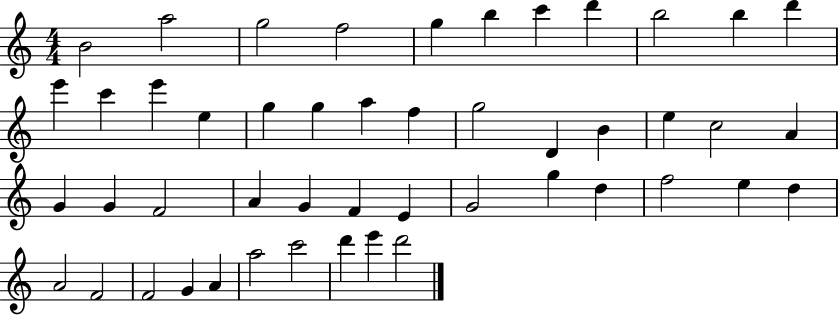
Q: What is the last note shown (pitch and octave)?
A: D6